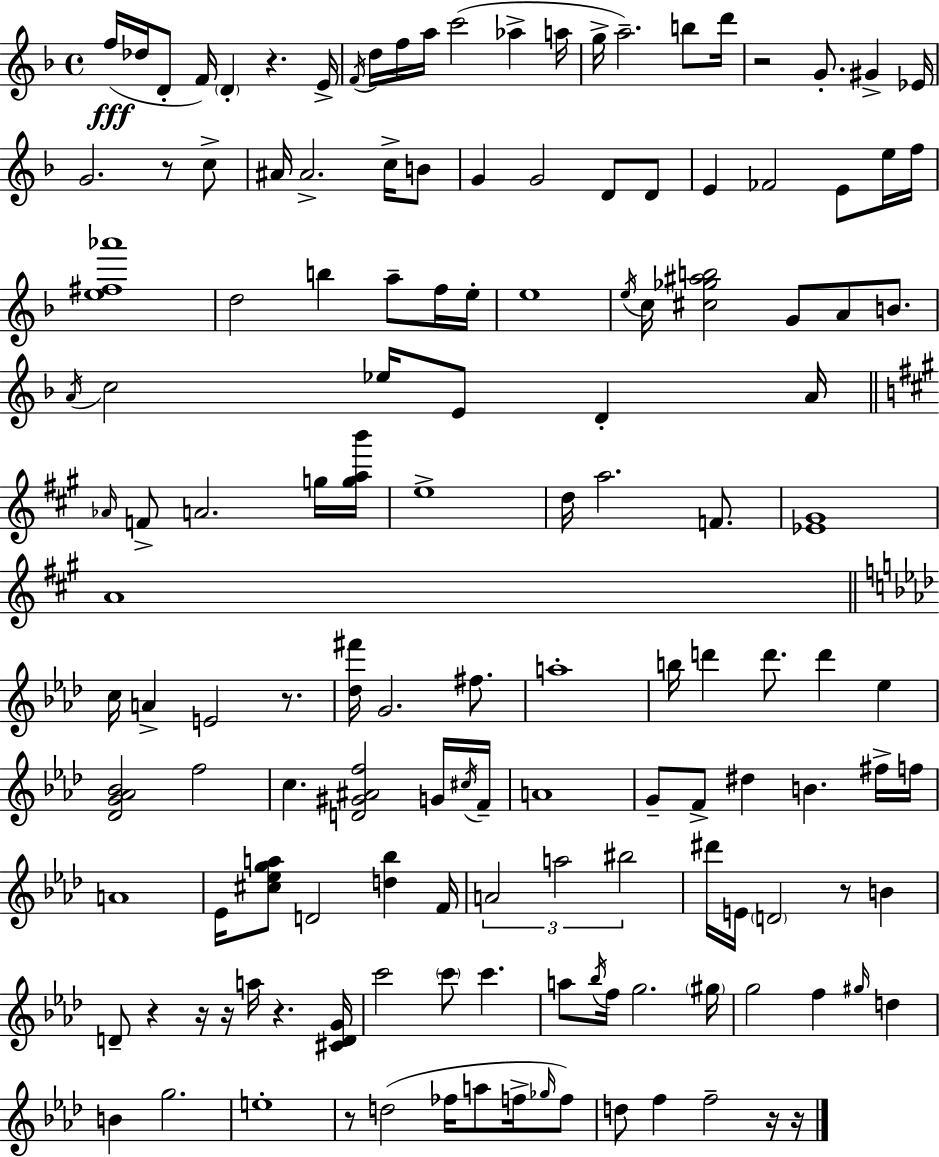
F5/s Db5/s D4/e F4/s D4/q R/q. E4/s {F4/s} D5/s F5/s A5/s C6/h Ab5/q A5/s G5/s A5/h. B5/e D6/s R/h G4/e. G#4/q Eb4/s G4/h. R/e C5/e A#4/s A#4/h. C5/s B4/e G4/q G4/h D4/e D4/e E4/q Fb4/h E4/e E5/s F5/s [E5,F#5,Ab6]/w D5/h B5/q A5/e F5/s E5/s E5/w {E5/s} C5/s [C#5,Gb5,A#5,B5]/h G4/e A4/e B4/e. {A4/s} C5/h Eb5/s E4/e D4/q A4/s {Ab4/s} F4/e A4/h. G5/s [G5,A5,B6]/s E5/w D5/s A5/h. F4/e. [Eb4,G#4]/w A4/w C5/s A4/q E4/h R/e. [Db5,F#6]/s G4/h. F#5/e. A5/w B5/s D6/q D6/e. D6/q Eb5/q [Db4,G4,Ab4,Bb4]/h F5/h C5/q. [D4,G#4,A#4,F5]/h G4/s {C#5/s} F4/s A4/w G4/e F4/e D#5/q B4/q. F#5/s F5/s A4/w Eb4/s [C#5,Eb5,G5,A5]/e D4/h [D5,Bb5]/q F4/s 3(A4/h A5/h B#5/h) D#6/s E4/s D4/h R/e B4/q D4/e R/q R/s R/s A5/s R/q. [C#4,D4,G4]/s C6/h C6/e C6/q. A5/e {Bb5/s} F5/s G5/h. G#5/s G5/h F5/q {G#5/s} D5/q B4/q G5/h. E5/w R/e D5/h Fb5/s A5/e F5/s {Gb5/s} F5/e D5/e F5/q F5/h R/s R/s